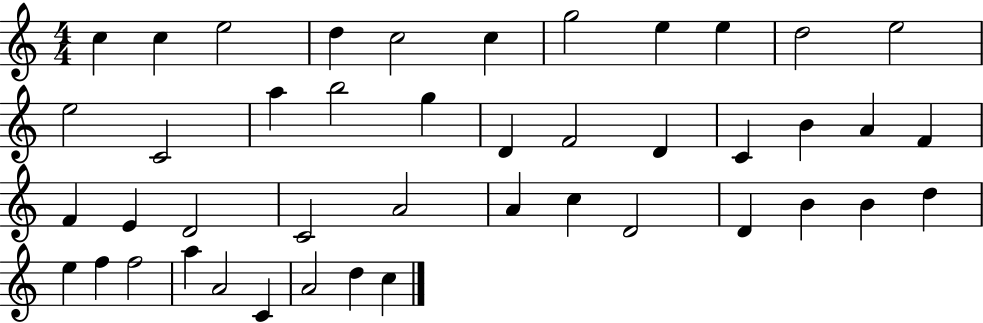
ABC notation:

X:1
T:
M:4/4
L:1/8
K:C
c2 c2 e4 | d2 c4 c2 | g4 e2 e2 | d4 e4 |
e4 C4 | a2 b4 g2 | D2 F4 D2 | C2 B2 A2 F2 |
F2 E2 D4 | C4 A4 | A2 c2 D4 | D2 B2 B2 d2 |
e2 f2 f4 | a2 A4 C2 | A4 d2 c2 |]